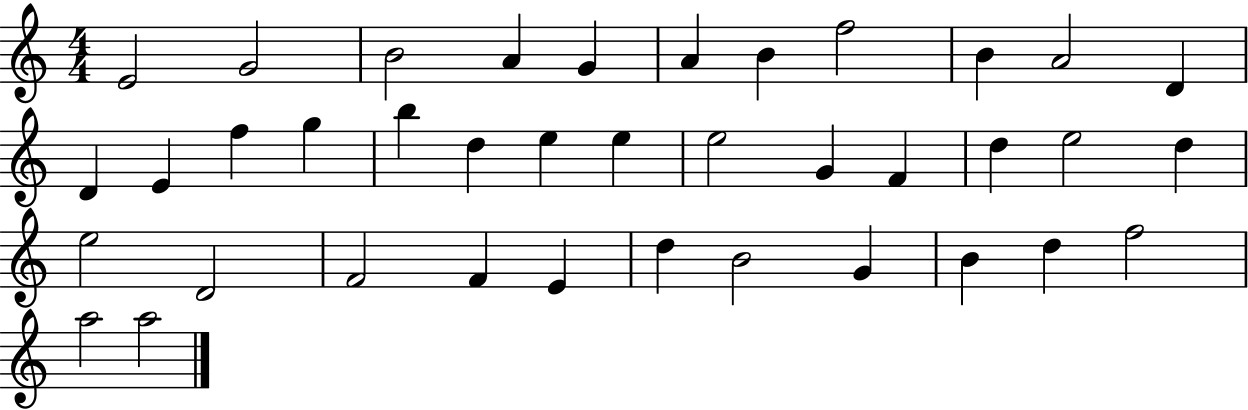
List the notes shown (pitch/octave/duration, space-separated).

E4/h G4/h B4/h A4/q G4/q A4/q B4/q F5/h B4/q A4/h D4/q D4/q E4/q F5/q G5/q B5/q D5/q E5/q E5/q E5/h G4/q F4/q D5/q E5/h D5/q E5/h D4/h F4/h F4/q E4/q D5/q B4/h G4/q B4/q D5/q F5/h A5/h A5/h